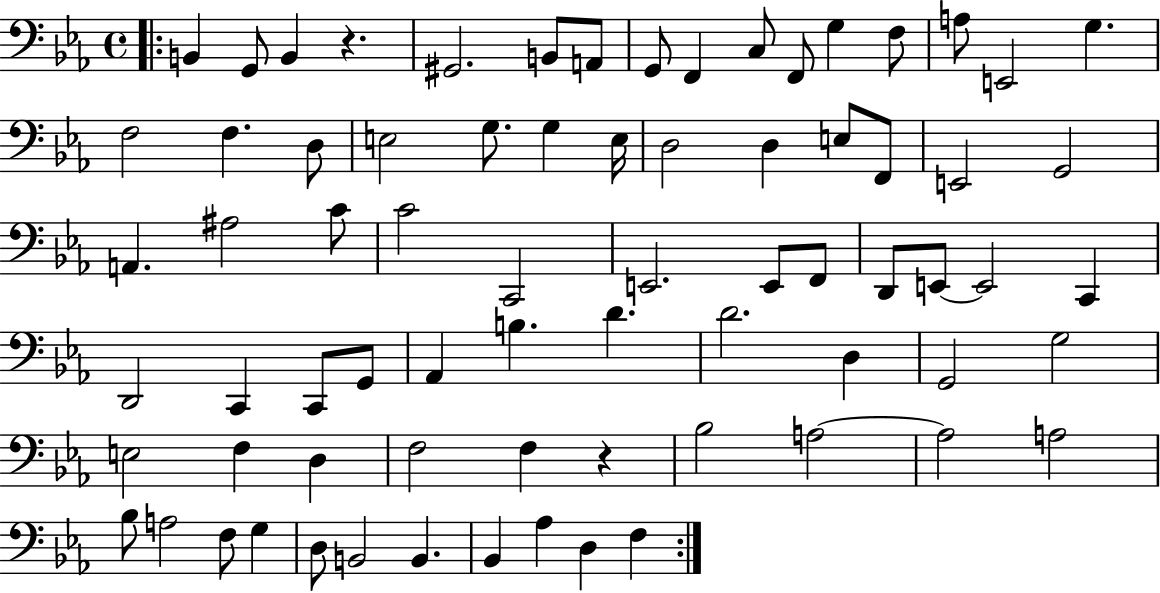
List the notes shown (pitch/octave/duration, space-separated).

B2/q G2/e B2/q R/q. G#2/h. B2/e A2/e G2/e F2/q C3/e F2/e G3/q F3/e A3/e E2/h G3/q. F3/h F3/q. D3/e E3/h G3/e. G3/q E3/s D3/h D3/q E3/e F2/e E2/h G2/h A2/q. A#3/h C4/e C4/h C2/h E2/h. E2/e F2/e D2/e E2/e E2/h C2/q D2/h C2/q C2/e G2/e Ab2/q B3/q. D4/q. D4/h. D3/q G2/h G3/h E3/h F3/q D3/q F3/h F3/q R/q Bb3/h A3/h A3/h A3/h Bb3/e A3/h F3/e G3/q D3/e B2/h B2/q. Bb2/q Ab3/q D3/q F3/q